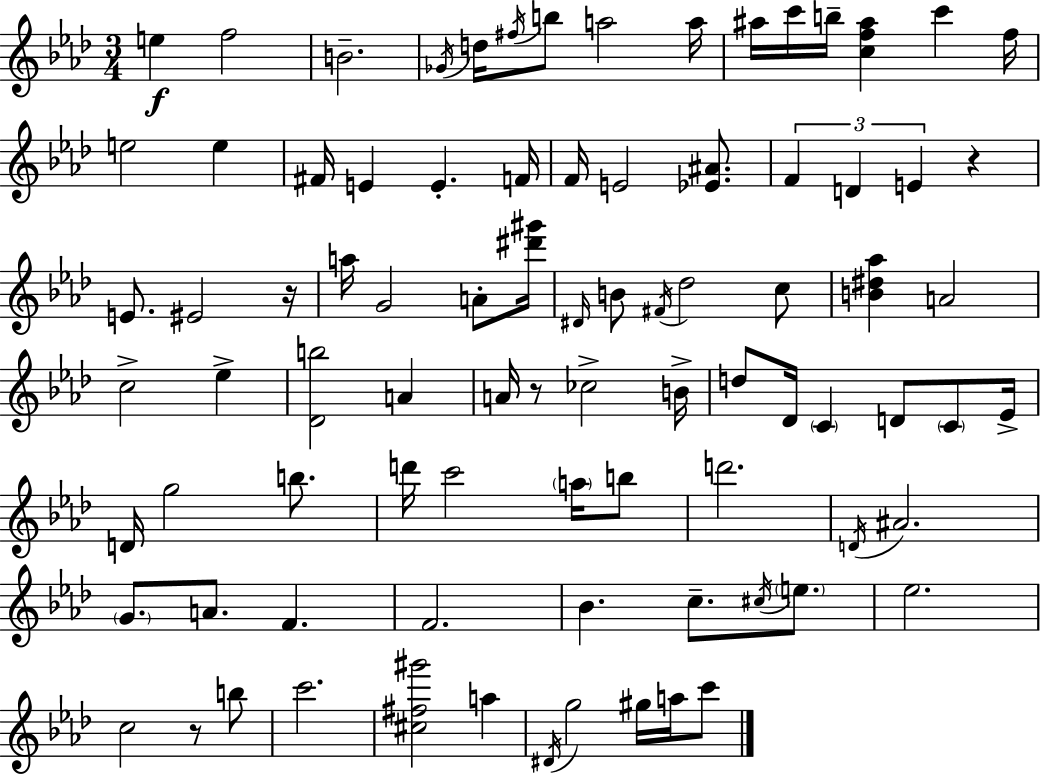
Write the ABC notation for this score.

X:1
T:
M:3/4
L:1/8
K:Fm
!f!=e2 f4 | !tenuto!=B6 | {/_G/2} =d/2 {/^f/2} =b =a4 =a/2 | ^a/2 c'/2 !tenuto!=b/2 [cf^a]2 c'2 f/2 |
=e4 =e2 | ^F/2 =E2 .=E3 =F/2 | F/2 =E4 [_E^A]3/2 | (3F2 =D2 =E2 z2 |
=E3/2 ^E4 z/2 | =a/2 G4 .=A [^d'^g']/2 | {^D/2} =B {/^F/2} _d4 c | [=B^da]2 =A4 |
!accent!c4 !accent!e2 | [D=b]4 =A2 | =A/2 z !accent!_c4 !accent!=B/2 | =d _D/2 C2 =D C !accent!E/2 |
=D/2 g4 =b3/2 | =d'/2 c'4 =a/2 =b | =d'6 | {/=D/2} ^A6 |
G3/2 =A3/2 F3 | F6 | B3 !tenuto!c3/2 {/^c/2} =e3/2 | e6 |
c4 z =b | c'6 | [^c^f^g']4 =a2 | {/^D/2} g4 ^g/2 =a/2 c' |]